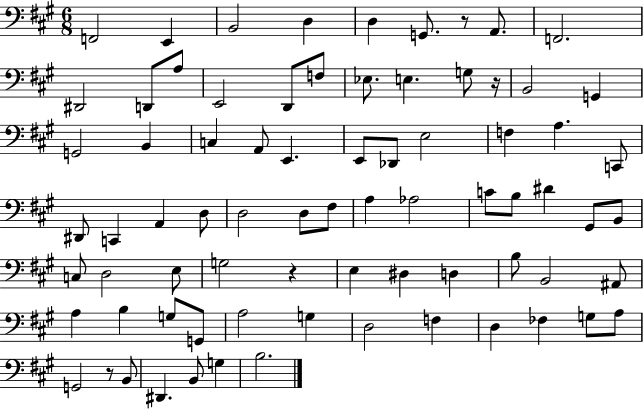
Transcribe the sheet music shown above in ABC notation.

X:1
T:
M:6/8
L:1/8
K:A clef=bass
=F,,4 E,,2 | B,,4 D,2 | D,2 =G,,3/2 z A,,3/2 | =F,,6 |
^D,,4 =D,, A, | E,,4 D,, =F, | _E,3/2 =E,3 =G, z/2 | B,,4 =G,,2 |
=G,,4 B,,2 | =C,2 A,, E,,3 | E,, _D,, E,4 | =F,2 A,3 =C,, |
^D,, =C,,2 A,,2 =D, | D,4 D, F, | A,2 _A,4 | =C B, ^D2 G,, B,, |
=C, D,4 E, | =G,4 z2 | E,2 ^D,2 =D,2 | B, B,,4 ^A,, |
A,2 B,2 =G, =G,, | A,4 =G,2 | D,4 =F,2 | D,2 _F,2 =G, A, |
=G,,4 z B,, | ^D,,3 B,, =G,2 | B,6 |]